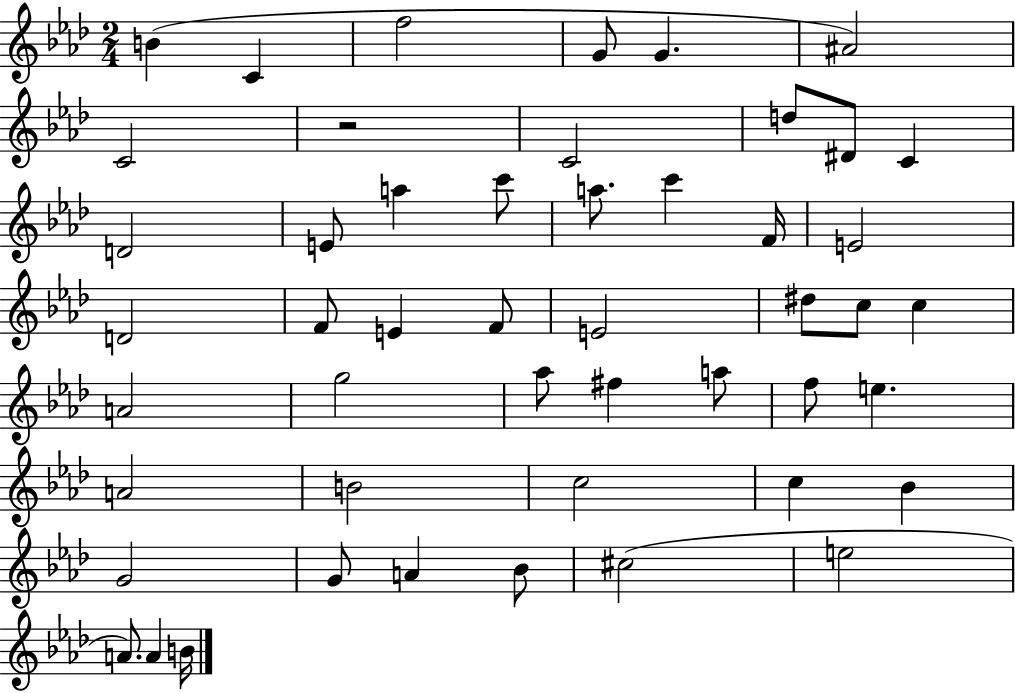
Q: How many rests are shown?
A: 1